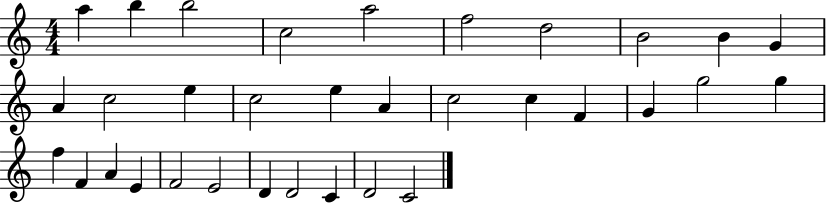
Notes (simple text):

A5/q B5/q B5/h C5/h A5/h F5/h D5/h B4/h B4/q G4/q A4/q C5/h E5/q C5/h E5/q A4/q C5/h C5/q F4/q G4/q G5/h G5/q F5/q F4/q A4/q E4/q F4/h E4/h D4/q D4/h C4/q D4/h C4/h